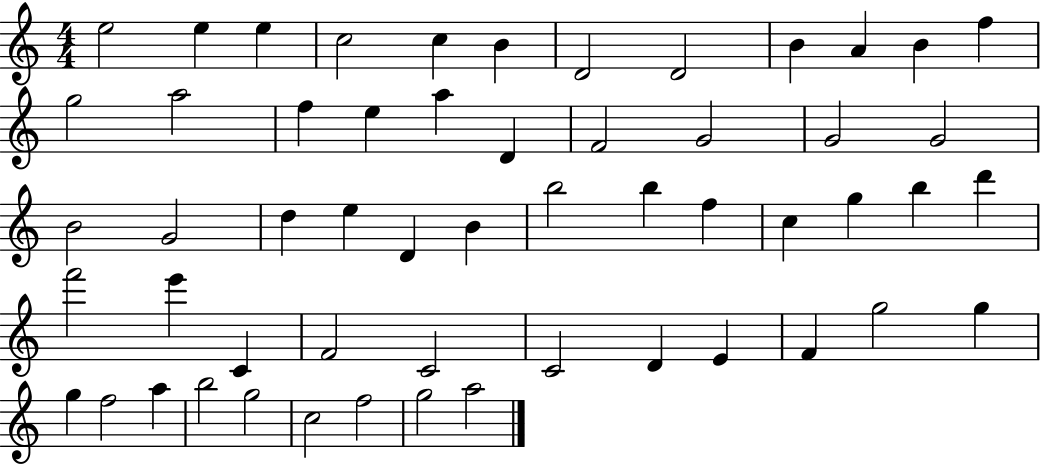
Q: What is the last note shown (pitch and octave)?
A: A5